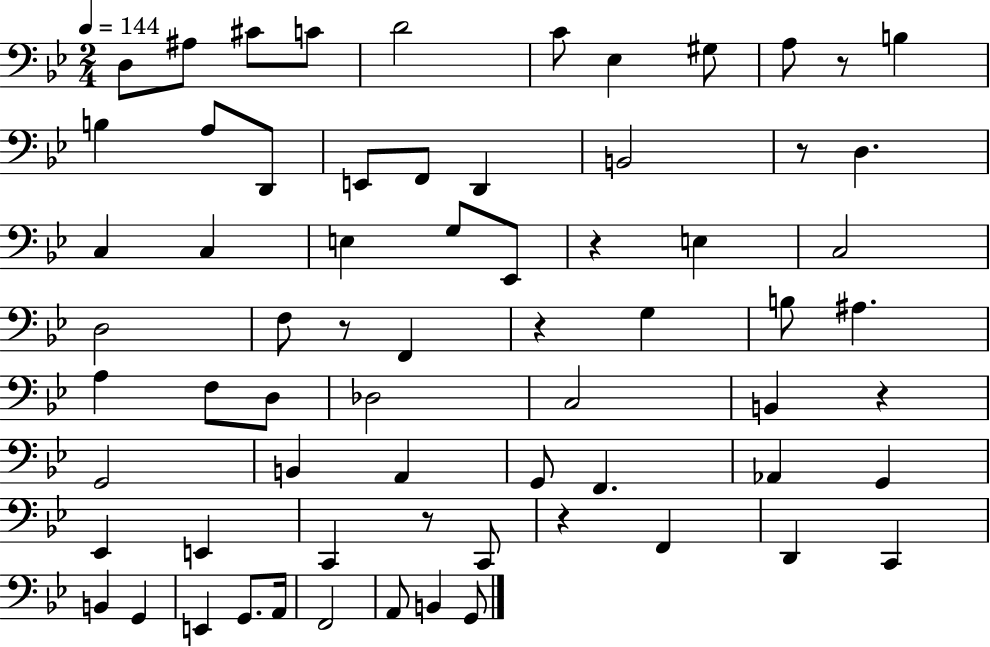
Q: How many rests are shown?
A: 8